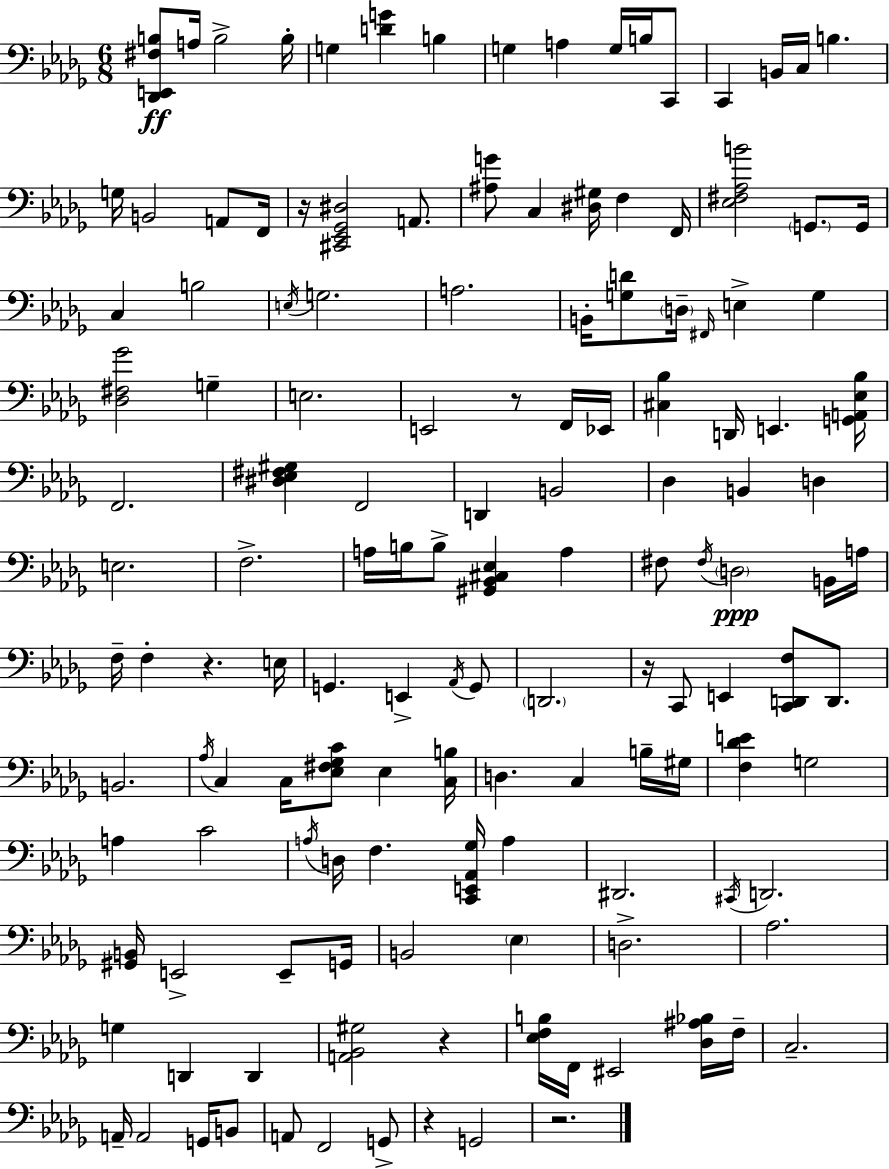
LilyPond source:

{
  \clef bass
  \numericTimeSignature
  \time 6/8
  \key bes \minor
  <des, e, fis b>8\ff a16 b2-> b16-. | g4 <d' g'>4 b4 | g4 a4 g16 b16 c,8 | c,4 b,16 c16 b4. | \break g16 b,2 a,8 f,16 | r16 <cis, ees, ges, dis>2 a,8. | <ais g'>8 c4 <dis gis>16 f4 f,16 | <ees fis aes b'>2 \parenthesize g,8. g,16 | \break c4 b2 | \acciaccatura { e16 } g2. | a2. | b,16-. <g d'>8 \parenthesize d16-- \grace { fis,16 } e4-> g4 | \break <des fis ges'>2 g4-- | e2. | e,2 r8 f,16 ees,16 | <cis bes>4 d,16 e,4. <g, a, ees bes>16 | \break f,2. | <dis ees fis gis>4 f,2 | d,4 b,2 | des4 b,4 d4 | \break e2. | f2.-> | a16 b16 b8-> <gis, bes, cis ees>4 a4 | fis8 \acciaccatura { fis16 }\ppp \parenthesize d2 b,16 a16 | \break f16-- f4-. r4. e16 | g,4. e,4-> \acciaccatura { aes,16 } g,8 | \parenthesize d,2. | r16 c,8 e,4 <c, d, f>8 d,8. | \break b,2. | \acciaccatura { aes16 } c4 c16 <ees fis ges c'>8 ees4 <c b>16 | d4. c4 b16-- gis16 | <f des' e'>4 g2 | \break a4 c'2 | \acciaccatura { a16 } d16 f4. <c, e, aes, ges>16 a4 | dis,2. | \acciaccatura { cis,16 } d,2. | \break <gis, b,>16 e,2-> e,8-- g,16 | b,2 \parenthesize ees4 | d2.-> | aes2. | \break g4 d,4 d,4 | <a, bes, gis>2 r4 | <ees f b>16 f,16 eis,2 <des ais bes>16 f16-- | c2.-- | \break a,16-- a,2 g,16 b,8 | a,8 f,2 g,8-> | r4 g,2 | r2. | \break \bar "|."
}